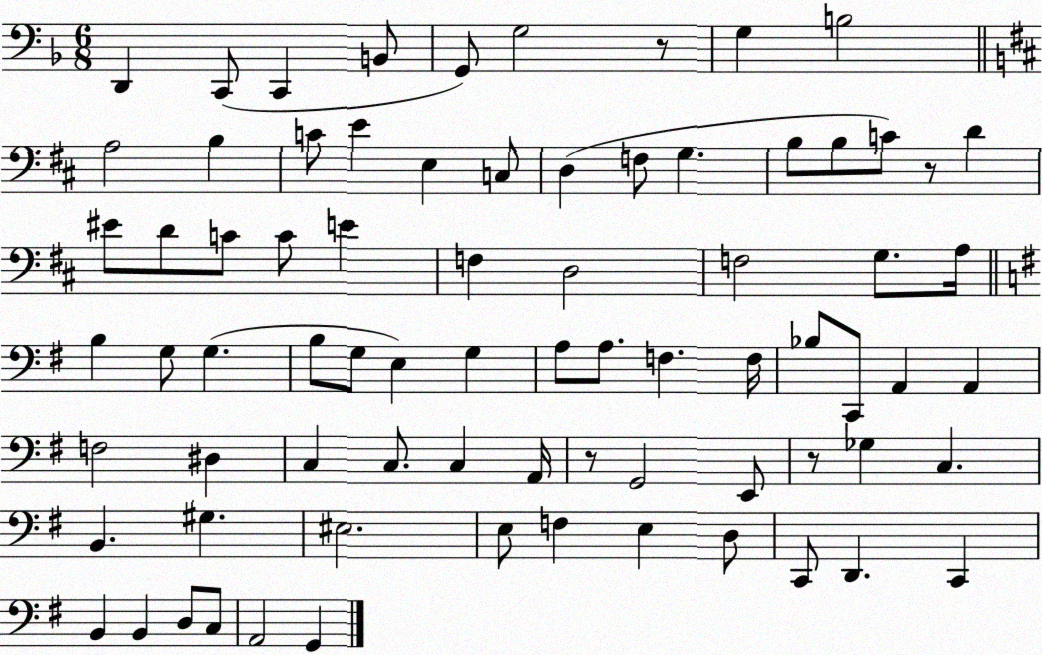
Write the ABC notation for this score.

X:1
T:
M:6/8
L:1/8
K:F clef=bass
D,,2 (C,, C,,2 =B,, | G,,) G,4 z | G,2 =B,4 ||
K:D clef=bass
A,4 B,2 | =C E2 E,2 =C, | (D,2 =F, G,3 | B, B, =C) z D2 |
^E D =C =C =E2 | =F,2 D,4 | =F,4 G,3/2 A,/2 ||
K:G clef=bass
B,2 G, (G,3 | B, G, E,2) G,2 | A, A,3/2 =F,3 =F,/2 | _B, C,, A,,2 A,,2 |
=F,4 ^D,2 | C,2 C,3/2 C,2 A,,/2 | z G,,4 E,, | z _G,2 C,3 |
B,,3 ^G,3 | ^E,6 | E, =F,2 E,2 D, | C,, D,,3 C,,2 |
B,,2 B,,2 D, C, | A,,4 G,,2 |]